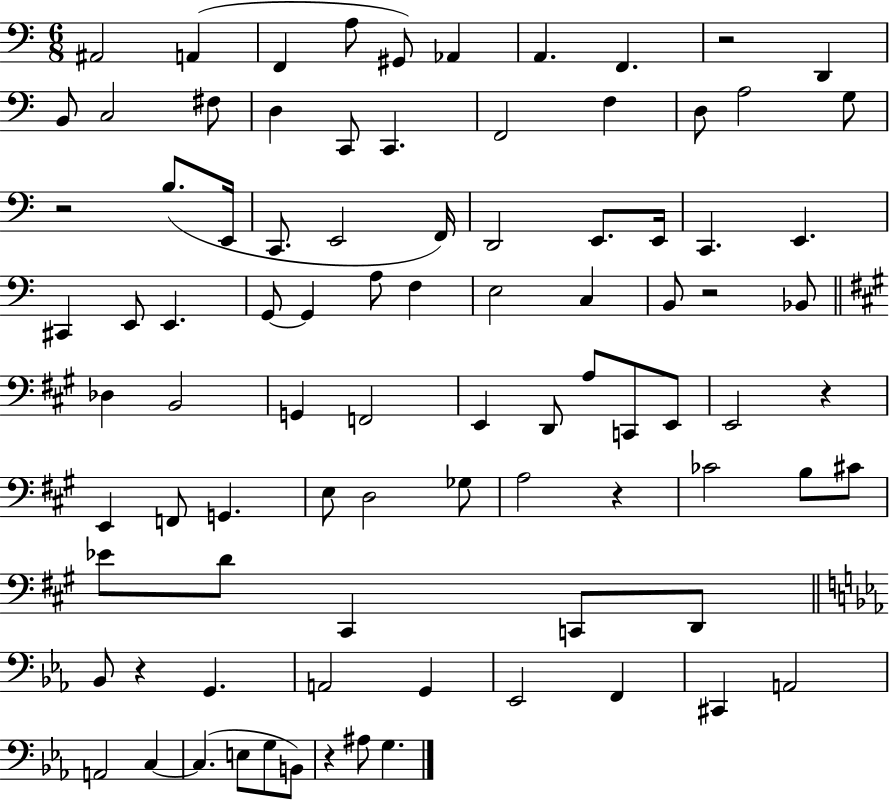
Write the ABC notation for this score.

X:1
T:
M:6/8
L:1/8
K:C clef=bass
^A,,4 (=A,,2 | F,,2 A, ^G,,) _A,,2 | A,,3 F,,3 | z4 D,,2 |
B,, C,4 ^F, | D,2 C,, C,,3 | F,,4 F,2 | D, A,4 G, |
z4 (B,3/2 E,,/2 | C,,3/2 E,,4 F,,/2) | D,,4 E,,3/2 E,,/2 | C,,3 E,,3 |
^C,,2 E,, E,,3 | G,,- G,,2 A, F,2 | E,4 C,2 | B,, z4 _B,, ||
K:A clef=bass
_D,2 B,,4 | =G,,2 =F,,4 | E,,2 D,, A, =C,, E,, | E,,4 z2 |
E,,2 =F,, =G,,3 | E, D,4 _G, | A,4 z2 | _C4 B, ^C |
_E D C,,2 =C,, D,, ||
K:Eb clef=bass
B,, z2 G,,3 | =A,,4 G,,2 | E,,4 F,,2 | ^C,,2 =A,,4 |
=A,,4 C,2- | (C,3 =E, G, =B,,) | z2 ^A, G,3 |]